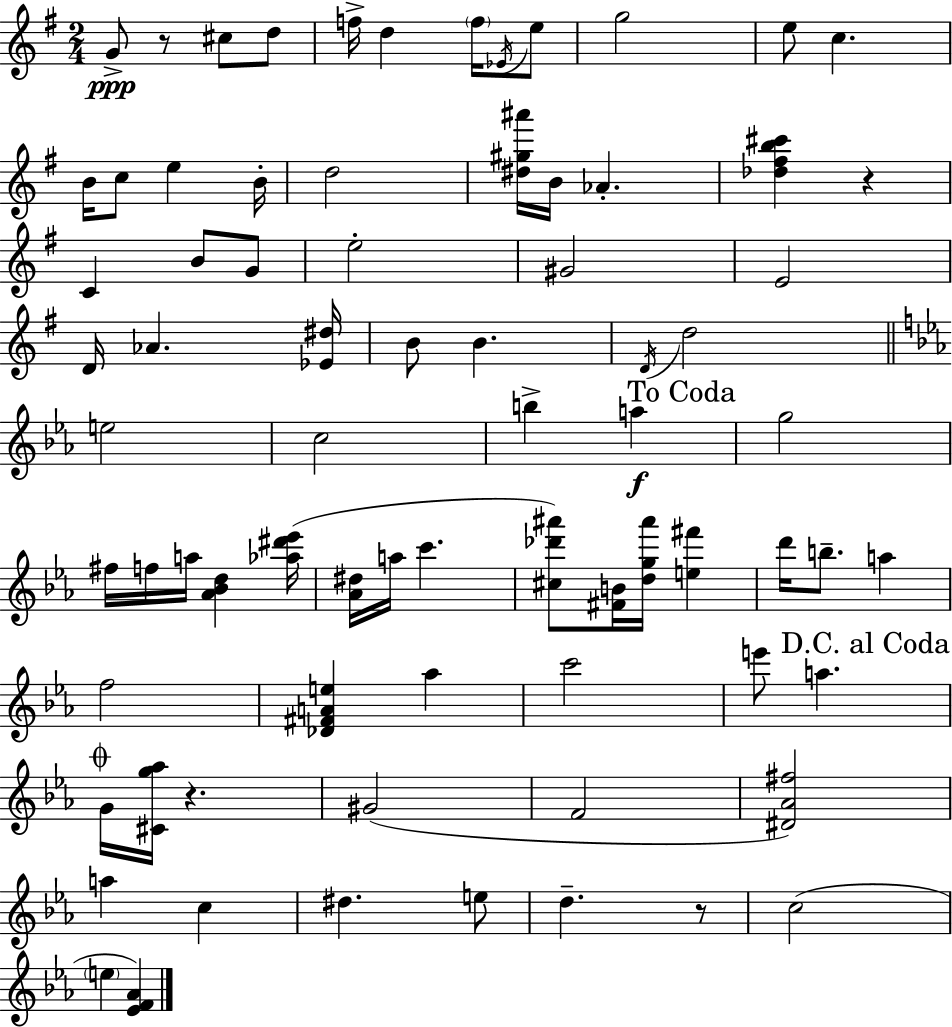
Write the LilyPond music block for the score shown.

{
  \clef treble
  \numericTimeSignature
  \time 2/4
  \key e \minor
  g'8->\ppp r8 cis''8 d''8 | f''16-> d''4 \parenthesize f''16 \acciaccatura { ees'16 } e''8 | g''2 | e''8 c''4. | \break b'16 c''8 e''4 b'16-. | d''2 | <dis'' gis'' ais'''>16 b'16 aes'4.-. | <des'' fis'' b'' cis'''>4 r4 | \break c'4 b'8 g'8 | e''2-. | gis'2 | e'2 | \break d'16 aes'4. <ees' dis''>16 | b'8 b'4. | \acciaccatura { d'16 } d''2 | \bar "||" \break \key ees \major e''2 | c''2 | b''4-> a''4\f | \once \override Score.RehearsalMark.break-visibility = #begin-of-line-invisible \once \override Score.RehearsalMark.self-alignment-X = #RIGHT \mark "To Coda" g''2 | \break fis''16 f''16 a''16 <aes' bes' d''>4 <aes'' dis''' ees'''>16( | <aes' dis''>16 a''16 c'''4. | <cis'' des''' ais'''>8) <fis' b'>16 <d'' g'' ais'''>16 <e'' fis'''>4 | d'''16 b''8.-- a''4 | \break f''2 | <des' fis' a' e''>4 aes''4 | c'''2 | e'''8 a''4. | \break \once \override Score.RehearsalMark.break-visibility = #begin-of-line-invisible \once \override Score.RehearsalMark.self-alignment-X = #RIGHT \mark "D.C. al Coda" <>^\markup { \musicglyph "scripts.coda" } g'16 <cis' g'' aes''>16 r4. | gis'2( | f'2 | <dis' aes' fis''>2) | \break a''4 c''4 | dis''4. e''8 | d''4.-- r8 | c''2( | \break \parenthesize e''4 <ees' f' aes'>4) | \bar "|."
}